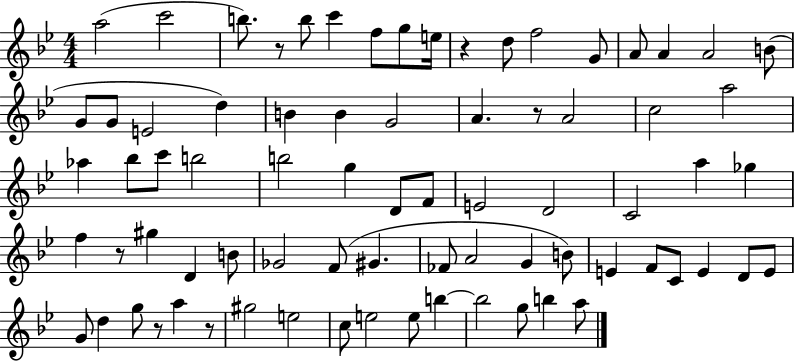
X:1
T:
M:4/4
L:1/8
K:Bb
(a4 c'4 | =b3/2) z =b c'2 f g =e/2 | z2 d f4 G | A A2 A4 (=B |
G G =E4 d2) | =B2 =B2 G4 | A3 z A4 | c4 a4 |
_a2 b c' =b4 | =b4 g2 D F | =E4 D4 | C4 a2 _g2 |
f2 z ^g2 D2 =B | _G4 (F ^G3 | _F A4 G2 =B) | =E2 F C =E2 D =E |
G d2 g z a2 z | ^g4 =e4 | c =e4 =e =b2- | =b4 g =b2 a |]